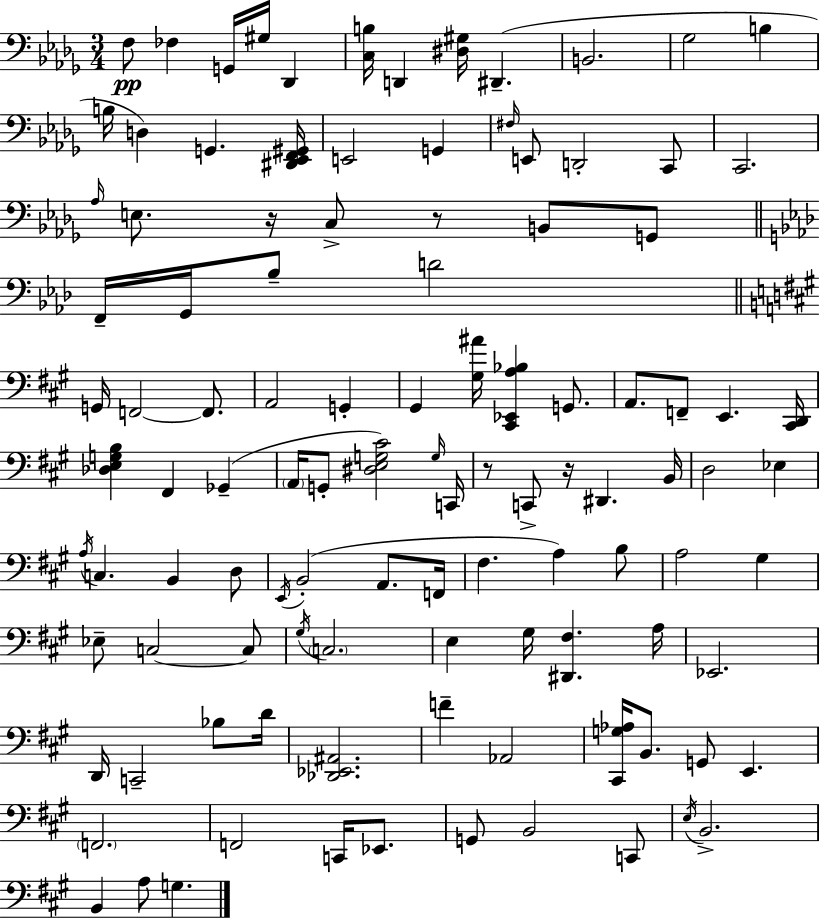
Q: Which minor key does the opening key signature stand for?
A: Bb minor